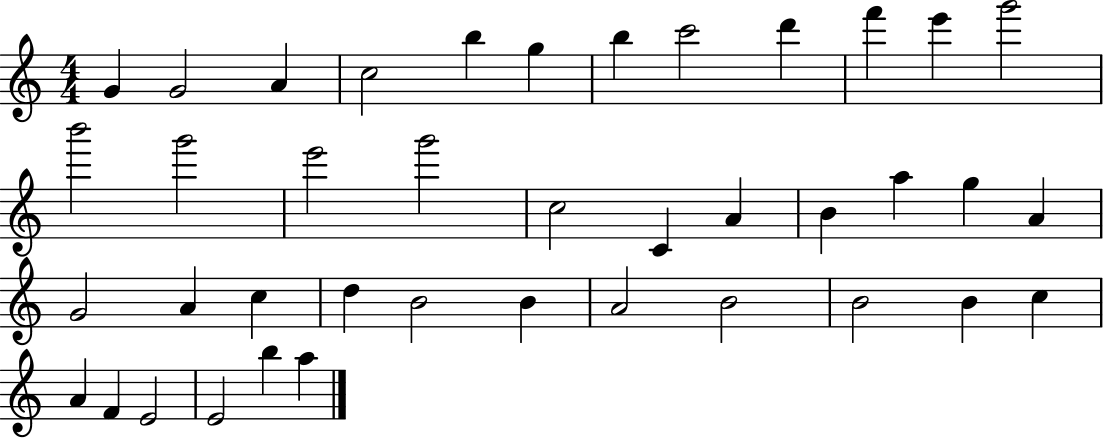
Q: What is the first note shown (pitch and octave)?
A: G4